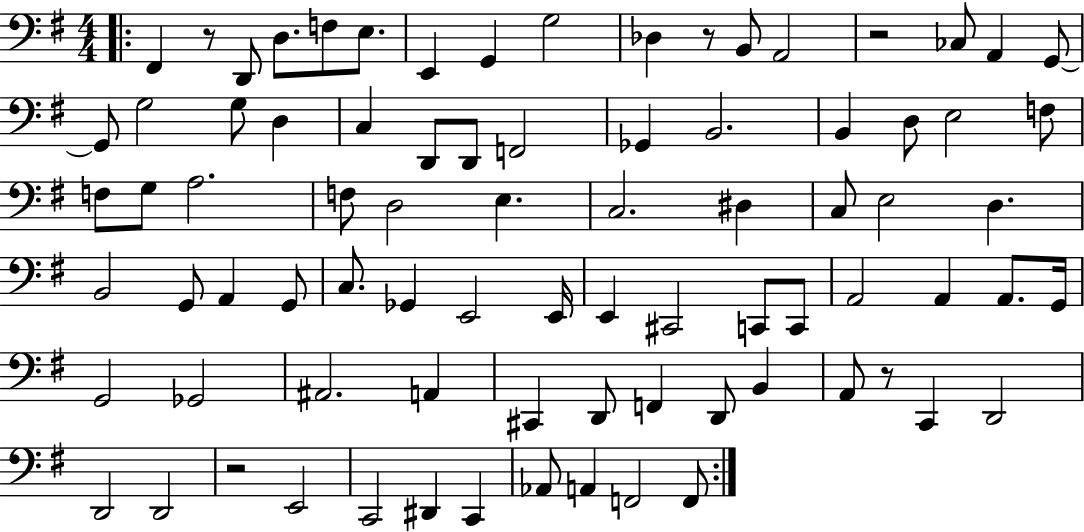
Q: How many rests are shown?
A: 5